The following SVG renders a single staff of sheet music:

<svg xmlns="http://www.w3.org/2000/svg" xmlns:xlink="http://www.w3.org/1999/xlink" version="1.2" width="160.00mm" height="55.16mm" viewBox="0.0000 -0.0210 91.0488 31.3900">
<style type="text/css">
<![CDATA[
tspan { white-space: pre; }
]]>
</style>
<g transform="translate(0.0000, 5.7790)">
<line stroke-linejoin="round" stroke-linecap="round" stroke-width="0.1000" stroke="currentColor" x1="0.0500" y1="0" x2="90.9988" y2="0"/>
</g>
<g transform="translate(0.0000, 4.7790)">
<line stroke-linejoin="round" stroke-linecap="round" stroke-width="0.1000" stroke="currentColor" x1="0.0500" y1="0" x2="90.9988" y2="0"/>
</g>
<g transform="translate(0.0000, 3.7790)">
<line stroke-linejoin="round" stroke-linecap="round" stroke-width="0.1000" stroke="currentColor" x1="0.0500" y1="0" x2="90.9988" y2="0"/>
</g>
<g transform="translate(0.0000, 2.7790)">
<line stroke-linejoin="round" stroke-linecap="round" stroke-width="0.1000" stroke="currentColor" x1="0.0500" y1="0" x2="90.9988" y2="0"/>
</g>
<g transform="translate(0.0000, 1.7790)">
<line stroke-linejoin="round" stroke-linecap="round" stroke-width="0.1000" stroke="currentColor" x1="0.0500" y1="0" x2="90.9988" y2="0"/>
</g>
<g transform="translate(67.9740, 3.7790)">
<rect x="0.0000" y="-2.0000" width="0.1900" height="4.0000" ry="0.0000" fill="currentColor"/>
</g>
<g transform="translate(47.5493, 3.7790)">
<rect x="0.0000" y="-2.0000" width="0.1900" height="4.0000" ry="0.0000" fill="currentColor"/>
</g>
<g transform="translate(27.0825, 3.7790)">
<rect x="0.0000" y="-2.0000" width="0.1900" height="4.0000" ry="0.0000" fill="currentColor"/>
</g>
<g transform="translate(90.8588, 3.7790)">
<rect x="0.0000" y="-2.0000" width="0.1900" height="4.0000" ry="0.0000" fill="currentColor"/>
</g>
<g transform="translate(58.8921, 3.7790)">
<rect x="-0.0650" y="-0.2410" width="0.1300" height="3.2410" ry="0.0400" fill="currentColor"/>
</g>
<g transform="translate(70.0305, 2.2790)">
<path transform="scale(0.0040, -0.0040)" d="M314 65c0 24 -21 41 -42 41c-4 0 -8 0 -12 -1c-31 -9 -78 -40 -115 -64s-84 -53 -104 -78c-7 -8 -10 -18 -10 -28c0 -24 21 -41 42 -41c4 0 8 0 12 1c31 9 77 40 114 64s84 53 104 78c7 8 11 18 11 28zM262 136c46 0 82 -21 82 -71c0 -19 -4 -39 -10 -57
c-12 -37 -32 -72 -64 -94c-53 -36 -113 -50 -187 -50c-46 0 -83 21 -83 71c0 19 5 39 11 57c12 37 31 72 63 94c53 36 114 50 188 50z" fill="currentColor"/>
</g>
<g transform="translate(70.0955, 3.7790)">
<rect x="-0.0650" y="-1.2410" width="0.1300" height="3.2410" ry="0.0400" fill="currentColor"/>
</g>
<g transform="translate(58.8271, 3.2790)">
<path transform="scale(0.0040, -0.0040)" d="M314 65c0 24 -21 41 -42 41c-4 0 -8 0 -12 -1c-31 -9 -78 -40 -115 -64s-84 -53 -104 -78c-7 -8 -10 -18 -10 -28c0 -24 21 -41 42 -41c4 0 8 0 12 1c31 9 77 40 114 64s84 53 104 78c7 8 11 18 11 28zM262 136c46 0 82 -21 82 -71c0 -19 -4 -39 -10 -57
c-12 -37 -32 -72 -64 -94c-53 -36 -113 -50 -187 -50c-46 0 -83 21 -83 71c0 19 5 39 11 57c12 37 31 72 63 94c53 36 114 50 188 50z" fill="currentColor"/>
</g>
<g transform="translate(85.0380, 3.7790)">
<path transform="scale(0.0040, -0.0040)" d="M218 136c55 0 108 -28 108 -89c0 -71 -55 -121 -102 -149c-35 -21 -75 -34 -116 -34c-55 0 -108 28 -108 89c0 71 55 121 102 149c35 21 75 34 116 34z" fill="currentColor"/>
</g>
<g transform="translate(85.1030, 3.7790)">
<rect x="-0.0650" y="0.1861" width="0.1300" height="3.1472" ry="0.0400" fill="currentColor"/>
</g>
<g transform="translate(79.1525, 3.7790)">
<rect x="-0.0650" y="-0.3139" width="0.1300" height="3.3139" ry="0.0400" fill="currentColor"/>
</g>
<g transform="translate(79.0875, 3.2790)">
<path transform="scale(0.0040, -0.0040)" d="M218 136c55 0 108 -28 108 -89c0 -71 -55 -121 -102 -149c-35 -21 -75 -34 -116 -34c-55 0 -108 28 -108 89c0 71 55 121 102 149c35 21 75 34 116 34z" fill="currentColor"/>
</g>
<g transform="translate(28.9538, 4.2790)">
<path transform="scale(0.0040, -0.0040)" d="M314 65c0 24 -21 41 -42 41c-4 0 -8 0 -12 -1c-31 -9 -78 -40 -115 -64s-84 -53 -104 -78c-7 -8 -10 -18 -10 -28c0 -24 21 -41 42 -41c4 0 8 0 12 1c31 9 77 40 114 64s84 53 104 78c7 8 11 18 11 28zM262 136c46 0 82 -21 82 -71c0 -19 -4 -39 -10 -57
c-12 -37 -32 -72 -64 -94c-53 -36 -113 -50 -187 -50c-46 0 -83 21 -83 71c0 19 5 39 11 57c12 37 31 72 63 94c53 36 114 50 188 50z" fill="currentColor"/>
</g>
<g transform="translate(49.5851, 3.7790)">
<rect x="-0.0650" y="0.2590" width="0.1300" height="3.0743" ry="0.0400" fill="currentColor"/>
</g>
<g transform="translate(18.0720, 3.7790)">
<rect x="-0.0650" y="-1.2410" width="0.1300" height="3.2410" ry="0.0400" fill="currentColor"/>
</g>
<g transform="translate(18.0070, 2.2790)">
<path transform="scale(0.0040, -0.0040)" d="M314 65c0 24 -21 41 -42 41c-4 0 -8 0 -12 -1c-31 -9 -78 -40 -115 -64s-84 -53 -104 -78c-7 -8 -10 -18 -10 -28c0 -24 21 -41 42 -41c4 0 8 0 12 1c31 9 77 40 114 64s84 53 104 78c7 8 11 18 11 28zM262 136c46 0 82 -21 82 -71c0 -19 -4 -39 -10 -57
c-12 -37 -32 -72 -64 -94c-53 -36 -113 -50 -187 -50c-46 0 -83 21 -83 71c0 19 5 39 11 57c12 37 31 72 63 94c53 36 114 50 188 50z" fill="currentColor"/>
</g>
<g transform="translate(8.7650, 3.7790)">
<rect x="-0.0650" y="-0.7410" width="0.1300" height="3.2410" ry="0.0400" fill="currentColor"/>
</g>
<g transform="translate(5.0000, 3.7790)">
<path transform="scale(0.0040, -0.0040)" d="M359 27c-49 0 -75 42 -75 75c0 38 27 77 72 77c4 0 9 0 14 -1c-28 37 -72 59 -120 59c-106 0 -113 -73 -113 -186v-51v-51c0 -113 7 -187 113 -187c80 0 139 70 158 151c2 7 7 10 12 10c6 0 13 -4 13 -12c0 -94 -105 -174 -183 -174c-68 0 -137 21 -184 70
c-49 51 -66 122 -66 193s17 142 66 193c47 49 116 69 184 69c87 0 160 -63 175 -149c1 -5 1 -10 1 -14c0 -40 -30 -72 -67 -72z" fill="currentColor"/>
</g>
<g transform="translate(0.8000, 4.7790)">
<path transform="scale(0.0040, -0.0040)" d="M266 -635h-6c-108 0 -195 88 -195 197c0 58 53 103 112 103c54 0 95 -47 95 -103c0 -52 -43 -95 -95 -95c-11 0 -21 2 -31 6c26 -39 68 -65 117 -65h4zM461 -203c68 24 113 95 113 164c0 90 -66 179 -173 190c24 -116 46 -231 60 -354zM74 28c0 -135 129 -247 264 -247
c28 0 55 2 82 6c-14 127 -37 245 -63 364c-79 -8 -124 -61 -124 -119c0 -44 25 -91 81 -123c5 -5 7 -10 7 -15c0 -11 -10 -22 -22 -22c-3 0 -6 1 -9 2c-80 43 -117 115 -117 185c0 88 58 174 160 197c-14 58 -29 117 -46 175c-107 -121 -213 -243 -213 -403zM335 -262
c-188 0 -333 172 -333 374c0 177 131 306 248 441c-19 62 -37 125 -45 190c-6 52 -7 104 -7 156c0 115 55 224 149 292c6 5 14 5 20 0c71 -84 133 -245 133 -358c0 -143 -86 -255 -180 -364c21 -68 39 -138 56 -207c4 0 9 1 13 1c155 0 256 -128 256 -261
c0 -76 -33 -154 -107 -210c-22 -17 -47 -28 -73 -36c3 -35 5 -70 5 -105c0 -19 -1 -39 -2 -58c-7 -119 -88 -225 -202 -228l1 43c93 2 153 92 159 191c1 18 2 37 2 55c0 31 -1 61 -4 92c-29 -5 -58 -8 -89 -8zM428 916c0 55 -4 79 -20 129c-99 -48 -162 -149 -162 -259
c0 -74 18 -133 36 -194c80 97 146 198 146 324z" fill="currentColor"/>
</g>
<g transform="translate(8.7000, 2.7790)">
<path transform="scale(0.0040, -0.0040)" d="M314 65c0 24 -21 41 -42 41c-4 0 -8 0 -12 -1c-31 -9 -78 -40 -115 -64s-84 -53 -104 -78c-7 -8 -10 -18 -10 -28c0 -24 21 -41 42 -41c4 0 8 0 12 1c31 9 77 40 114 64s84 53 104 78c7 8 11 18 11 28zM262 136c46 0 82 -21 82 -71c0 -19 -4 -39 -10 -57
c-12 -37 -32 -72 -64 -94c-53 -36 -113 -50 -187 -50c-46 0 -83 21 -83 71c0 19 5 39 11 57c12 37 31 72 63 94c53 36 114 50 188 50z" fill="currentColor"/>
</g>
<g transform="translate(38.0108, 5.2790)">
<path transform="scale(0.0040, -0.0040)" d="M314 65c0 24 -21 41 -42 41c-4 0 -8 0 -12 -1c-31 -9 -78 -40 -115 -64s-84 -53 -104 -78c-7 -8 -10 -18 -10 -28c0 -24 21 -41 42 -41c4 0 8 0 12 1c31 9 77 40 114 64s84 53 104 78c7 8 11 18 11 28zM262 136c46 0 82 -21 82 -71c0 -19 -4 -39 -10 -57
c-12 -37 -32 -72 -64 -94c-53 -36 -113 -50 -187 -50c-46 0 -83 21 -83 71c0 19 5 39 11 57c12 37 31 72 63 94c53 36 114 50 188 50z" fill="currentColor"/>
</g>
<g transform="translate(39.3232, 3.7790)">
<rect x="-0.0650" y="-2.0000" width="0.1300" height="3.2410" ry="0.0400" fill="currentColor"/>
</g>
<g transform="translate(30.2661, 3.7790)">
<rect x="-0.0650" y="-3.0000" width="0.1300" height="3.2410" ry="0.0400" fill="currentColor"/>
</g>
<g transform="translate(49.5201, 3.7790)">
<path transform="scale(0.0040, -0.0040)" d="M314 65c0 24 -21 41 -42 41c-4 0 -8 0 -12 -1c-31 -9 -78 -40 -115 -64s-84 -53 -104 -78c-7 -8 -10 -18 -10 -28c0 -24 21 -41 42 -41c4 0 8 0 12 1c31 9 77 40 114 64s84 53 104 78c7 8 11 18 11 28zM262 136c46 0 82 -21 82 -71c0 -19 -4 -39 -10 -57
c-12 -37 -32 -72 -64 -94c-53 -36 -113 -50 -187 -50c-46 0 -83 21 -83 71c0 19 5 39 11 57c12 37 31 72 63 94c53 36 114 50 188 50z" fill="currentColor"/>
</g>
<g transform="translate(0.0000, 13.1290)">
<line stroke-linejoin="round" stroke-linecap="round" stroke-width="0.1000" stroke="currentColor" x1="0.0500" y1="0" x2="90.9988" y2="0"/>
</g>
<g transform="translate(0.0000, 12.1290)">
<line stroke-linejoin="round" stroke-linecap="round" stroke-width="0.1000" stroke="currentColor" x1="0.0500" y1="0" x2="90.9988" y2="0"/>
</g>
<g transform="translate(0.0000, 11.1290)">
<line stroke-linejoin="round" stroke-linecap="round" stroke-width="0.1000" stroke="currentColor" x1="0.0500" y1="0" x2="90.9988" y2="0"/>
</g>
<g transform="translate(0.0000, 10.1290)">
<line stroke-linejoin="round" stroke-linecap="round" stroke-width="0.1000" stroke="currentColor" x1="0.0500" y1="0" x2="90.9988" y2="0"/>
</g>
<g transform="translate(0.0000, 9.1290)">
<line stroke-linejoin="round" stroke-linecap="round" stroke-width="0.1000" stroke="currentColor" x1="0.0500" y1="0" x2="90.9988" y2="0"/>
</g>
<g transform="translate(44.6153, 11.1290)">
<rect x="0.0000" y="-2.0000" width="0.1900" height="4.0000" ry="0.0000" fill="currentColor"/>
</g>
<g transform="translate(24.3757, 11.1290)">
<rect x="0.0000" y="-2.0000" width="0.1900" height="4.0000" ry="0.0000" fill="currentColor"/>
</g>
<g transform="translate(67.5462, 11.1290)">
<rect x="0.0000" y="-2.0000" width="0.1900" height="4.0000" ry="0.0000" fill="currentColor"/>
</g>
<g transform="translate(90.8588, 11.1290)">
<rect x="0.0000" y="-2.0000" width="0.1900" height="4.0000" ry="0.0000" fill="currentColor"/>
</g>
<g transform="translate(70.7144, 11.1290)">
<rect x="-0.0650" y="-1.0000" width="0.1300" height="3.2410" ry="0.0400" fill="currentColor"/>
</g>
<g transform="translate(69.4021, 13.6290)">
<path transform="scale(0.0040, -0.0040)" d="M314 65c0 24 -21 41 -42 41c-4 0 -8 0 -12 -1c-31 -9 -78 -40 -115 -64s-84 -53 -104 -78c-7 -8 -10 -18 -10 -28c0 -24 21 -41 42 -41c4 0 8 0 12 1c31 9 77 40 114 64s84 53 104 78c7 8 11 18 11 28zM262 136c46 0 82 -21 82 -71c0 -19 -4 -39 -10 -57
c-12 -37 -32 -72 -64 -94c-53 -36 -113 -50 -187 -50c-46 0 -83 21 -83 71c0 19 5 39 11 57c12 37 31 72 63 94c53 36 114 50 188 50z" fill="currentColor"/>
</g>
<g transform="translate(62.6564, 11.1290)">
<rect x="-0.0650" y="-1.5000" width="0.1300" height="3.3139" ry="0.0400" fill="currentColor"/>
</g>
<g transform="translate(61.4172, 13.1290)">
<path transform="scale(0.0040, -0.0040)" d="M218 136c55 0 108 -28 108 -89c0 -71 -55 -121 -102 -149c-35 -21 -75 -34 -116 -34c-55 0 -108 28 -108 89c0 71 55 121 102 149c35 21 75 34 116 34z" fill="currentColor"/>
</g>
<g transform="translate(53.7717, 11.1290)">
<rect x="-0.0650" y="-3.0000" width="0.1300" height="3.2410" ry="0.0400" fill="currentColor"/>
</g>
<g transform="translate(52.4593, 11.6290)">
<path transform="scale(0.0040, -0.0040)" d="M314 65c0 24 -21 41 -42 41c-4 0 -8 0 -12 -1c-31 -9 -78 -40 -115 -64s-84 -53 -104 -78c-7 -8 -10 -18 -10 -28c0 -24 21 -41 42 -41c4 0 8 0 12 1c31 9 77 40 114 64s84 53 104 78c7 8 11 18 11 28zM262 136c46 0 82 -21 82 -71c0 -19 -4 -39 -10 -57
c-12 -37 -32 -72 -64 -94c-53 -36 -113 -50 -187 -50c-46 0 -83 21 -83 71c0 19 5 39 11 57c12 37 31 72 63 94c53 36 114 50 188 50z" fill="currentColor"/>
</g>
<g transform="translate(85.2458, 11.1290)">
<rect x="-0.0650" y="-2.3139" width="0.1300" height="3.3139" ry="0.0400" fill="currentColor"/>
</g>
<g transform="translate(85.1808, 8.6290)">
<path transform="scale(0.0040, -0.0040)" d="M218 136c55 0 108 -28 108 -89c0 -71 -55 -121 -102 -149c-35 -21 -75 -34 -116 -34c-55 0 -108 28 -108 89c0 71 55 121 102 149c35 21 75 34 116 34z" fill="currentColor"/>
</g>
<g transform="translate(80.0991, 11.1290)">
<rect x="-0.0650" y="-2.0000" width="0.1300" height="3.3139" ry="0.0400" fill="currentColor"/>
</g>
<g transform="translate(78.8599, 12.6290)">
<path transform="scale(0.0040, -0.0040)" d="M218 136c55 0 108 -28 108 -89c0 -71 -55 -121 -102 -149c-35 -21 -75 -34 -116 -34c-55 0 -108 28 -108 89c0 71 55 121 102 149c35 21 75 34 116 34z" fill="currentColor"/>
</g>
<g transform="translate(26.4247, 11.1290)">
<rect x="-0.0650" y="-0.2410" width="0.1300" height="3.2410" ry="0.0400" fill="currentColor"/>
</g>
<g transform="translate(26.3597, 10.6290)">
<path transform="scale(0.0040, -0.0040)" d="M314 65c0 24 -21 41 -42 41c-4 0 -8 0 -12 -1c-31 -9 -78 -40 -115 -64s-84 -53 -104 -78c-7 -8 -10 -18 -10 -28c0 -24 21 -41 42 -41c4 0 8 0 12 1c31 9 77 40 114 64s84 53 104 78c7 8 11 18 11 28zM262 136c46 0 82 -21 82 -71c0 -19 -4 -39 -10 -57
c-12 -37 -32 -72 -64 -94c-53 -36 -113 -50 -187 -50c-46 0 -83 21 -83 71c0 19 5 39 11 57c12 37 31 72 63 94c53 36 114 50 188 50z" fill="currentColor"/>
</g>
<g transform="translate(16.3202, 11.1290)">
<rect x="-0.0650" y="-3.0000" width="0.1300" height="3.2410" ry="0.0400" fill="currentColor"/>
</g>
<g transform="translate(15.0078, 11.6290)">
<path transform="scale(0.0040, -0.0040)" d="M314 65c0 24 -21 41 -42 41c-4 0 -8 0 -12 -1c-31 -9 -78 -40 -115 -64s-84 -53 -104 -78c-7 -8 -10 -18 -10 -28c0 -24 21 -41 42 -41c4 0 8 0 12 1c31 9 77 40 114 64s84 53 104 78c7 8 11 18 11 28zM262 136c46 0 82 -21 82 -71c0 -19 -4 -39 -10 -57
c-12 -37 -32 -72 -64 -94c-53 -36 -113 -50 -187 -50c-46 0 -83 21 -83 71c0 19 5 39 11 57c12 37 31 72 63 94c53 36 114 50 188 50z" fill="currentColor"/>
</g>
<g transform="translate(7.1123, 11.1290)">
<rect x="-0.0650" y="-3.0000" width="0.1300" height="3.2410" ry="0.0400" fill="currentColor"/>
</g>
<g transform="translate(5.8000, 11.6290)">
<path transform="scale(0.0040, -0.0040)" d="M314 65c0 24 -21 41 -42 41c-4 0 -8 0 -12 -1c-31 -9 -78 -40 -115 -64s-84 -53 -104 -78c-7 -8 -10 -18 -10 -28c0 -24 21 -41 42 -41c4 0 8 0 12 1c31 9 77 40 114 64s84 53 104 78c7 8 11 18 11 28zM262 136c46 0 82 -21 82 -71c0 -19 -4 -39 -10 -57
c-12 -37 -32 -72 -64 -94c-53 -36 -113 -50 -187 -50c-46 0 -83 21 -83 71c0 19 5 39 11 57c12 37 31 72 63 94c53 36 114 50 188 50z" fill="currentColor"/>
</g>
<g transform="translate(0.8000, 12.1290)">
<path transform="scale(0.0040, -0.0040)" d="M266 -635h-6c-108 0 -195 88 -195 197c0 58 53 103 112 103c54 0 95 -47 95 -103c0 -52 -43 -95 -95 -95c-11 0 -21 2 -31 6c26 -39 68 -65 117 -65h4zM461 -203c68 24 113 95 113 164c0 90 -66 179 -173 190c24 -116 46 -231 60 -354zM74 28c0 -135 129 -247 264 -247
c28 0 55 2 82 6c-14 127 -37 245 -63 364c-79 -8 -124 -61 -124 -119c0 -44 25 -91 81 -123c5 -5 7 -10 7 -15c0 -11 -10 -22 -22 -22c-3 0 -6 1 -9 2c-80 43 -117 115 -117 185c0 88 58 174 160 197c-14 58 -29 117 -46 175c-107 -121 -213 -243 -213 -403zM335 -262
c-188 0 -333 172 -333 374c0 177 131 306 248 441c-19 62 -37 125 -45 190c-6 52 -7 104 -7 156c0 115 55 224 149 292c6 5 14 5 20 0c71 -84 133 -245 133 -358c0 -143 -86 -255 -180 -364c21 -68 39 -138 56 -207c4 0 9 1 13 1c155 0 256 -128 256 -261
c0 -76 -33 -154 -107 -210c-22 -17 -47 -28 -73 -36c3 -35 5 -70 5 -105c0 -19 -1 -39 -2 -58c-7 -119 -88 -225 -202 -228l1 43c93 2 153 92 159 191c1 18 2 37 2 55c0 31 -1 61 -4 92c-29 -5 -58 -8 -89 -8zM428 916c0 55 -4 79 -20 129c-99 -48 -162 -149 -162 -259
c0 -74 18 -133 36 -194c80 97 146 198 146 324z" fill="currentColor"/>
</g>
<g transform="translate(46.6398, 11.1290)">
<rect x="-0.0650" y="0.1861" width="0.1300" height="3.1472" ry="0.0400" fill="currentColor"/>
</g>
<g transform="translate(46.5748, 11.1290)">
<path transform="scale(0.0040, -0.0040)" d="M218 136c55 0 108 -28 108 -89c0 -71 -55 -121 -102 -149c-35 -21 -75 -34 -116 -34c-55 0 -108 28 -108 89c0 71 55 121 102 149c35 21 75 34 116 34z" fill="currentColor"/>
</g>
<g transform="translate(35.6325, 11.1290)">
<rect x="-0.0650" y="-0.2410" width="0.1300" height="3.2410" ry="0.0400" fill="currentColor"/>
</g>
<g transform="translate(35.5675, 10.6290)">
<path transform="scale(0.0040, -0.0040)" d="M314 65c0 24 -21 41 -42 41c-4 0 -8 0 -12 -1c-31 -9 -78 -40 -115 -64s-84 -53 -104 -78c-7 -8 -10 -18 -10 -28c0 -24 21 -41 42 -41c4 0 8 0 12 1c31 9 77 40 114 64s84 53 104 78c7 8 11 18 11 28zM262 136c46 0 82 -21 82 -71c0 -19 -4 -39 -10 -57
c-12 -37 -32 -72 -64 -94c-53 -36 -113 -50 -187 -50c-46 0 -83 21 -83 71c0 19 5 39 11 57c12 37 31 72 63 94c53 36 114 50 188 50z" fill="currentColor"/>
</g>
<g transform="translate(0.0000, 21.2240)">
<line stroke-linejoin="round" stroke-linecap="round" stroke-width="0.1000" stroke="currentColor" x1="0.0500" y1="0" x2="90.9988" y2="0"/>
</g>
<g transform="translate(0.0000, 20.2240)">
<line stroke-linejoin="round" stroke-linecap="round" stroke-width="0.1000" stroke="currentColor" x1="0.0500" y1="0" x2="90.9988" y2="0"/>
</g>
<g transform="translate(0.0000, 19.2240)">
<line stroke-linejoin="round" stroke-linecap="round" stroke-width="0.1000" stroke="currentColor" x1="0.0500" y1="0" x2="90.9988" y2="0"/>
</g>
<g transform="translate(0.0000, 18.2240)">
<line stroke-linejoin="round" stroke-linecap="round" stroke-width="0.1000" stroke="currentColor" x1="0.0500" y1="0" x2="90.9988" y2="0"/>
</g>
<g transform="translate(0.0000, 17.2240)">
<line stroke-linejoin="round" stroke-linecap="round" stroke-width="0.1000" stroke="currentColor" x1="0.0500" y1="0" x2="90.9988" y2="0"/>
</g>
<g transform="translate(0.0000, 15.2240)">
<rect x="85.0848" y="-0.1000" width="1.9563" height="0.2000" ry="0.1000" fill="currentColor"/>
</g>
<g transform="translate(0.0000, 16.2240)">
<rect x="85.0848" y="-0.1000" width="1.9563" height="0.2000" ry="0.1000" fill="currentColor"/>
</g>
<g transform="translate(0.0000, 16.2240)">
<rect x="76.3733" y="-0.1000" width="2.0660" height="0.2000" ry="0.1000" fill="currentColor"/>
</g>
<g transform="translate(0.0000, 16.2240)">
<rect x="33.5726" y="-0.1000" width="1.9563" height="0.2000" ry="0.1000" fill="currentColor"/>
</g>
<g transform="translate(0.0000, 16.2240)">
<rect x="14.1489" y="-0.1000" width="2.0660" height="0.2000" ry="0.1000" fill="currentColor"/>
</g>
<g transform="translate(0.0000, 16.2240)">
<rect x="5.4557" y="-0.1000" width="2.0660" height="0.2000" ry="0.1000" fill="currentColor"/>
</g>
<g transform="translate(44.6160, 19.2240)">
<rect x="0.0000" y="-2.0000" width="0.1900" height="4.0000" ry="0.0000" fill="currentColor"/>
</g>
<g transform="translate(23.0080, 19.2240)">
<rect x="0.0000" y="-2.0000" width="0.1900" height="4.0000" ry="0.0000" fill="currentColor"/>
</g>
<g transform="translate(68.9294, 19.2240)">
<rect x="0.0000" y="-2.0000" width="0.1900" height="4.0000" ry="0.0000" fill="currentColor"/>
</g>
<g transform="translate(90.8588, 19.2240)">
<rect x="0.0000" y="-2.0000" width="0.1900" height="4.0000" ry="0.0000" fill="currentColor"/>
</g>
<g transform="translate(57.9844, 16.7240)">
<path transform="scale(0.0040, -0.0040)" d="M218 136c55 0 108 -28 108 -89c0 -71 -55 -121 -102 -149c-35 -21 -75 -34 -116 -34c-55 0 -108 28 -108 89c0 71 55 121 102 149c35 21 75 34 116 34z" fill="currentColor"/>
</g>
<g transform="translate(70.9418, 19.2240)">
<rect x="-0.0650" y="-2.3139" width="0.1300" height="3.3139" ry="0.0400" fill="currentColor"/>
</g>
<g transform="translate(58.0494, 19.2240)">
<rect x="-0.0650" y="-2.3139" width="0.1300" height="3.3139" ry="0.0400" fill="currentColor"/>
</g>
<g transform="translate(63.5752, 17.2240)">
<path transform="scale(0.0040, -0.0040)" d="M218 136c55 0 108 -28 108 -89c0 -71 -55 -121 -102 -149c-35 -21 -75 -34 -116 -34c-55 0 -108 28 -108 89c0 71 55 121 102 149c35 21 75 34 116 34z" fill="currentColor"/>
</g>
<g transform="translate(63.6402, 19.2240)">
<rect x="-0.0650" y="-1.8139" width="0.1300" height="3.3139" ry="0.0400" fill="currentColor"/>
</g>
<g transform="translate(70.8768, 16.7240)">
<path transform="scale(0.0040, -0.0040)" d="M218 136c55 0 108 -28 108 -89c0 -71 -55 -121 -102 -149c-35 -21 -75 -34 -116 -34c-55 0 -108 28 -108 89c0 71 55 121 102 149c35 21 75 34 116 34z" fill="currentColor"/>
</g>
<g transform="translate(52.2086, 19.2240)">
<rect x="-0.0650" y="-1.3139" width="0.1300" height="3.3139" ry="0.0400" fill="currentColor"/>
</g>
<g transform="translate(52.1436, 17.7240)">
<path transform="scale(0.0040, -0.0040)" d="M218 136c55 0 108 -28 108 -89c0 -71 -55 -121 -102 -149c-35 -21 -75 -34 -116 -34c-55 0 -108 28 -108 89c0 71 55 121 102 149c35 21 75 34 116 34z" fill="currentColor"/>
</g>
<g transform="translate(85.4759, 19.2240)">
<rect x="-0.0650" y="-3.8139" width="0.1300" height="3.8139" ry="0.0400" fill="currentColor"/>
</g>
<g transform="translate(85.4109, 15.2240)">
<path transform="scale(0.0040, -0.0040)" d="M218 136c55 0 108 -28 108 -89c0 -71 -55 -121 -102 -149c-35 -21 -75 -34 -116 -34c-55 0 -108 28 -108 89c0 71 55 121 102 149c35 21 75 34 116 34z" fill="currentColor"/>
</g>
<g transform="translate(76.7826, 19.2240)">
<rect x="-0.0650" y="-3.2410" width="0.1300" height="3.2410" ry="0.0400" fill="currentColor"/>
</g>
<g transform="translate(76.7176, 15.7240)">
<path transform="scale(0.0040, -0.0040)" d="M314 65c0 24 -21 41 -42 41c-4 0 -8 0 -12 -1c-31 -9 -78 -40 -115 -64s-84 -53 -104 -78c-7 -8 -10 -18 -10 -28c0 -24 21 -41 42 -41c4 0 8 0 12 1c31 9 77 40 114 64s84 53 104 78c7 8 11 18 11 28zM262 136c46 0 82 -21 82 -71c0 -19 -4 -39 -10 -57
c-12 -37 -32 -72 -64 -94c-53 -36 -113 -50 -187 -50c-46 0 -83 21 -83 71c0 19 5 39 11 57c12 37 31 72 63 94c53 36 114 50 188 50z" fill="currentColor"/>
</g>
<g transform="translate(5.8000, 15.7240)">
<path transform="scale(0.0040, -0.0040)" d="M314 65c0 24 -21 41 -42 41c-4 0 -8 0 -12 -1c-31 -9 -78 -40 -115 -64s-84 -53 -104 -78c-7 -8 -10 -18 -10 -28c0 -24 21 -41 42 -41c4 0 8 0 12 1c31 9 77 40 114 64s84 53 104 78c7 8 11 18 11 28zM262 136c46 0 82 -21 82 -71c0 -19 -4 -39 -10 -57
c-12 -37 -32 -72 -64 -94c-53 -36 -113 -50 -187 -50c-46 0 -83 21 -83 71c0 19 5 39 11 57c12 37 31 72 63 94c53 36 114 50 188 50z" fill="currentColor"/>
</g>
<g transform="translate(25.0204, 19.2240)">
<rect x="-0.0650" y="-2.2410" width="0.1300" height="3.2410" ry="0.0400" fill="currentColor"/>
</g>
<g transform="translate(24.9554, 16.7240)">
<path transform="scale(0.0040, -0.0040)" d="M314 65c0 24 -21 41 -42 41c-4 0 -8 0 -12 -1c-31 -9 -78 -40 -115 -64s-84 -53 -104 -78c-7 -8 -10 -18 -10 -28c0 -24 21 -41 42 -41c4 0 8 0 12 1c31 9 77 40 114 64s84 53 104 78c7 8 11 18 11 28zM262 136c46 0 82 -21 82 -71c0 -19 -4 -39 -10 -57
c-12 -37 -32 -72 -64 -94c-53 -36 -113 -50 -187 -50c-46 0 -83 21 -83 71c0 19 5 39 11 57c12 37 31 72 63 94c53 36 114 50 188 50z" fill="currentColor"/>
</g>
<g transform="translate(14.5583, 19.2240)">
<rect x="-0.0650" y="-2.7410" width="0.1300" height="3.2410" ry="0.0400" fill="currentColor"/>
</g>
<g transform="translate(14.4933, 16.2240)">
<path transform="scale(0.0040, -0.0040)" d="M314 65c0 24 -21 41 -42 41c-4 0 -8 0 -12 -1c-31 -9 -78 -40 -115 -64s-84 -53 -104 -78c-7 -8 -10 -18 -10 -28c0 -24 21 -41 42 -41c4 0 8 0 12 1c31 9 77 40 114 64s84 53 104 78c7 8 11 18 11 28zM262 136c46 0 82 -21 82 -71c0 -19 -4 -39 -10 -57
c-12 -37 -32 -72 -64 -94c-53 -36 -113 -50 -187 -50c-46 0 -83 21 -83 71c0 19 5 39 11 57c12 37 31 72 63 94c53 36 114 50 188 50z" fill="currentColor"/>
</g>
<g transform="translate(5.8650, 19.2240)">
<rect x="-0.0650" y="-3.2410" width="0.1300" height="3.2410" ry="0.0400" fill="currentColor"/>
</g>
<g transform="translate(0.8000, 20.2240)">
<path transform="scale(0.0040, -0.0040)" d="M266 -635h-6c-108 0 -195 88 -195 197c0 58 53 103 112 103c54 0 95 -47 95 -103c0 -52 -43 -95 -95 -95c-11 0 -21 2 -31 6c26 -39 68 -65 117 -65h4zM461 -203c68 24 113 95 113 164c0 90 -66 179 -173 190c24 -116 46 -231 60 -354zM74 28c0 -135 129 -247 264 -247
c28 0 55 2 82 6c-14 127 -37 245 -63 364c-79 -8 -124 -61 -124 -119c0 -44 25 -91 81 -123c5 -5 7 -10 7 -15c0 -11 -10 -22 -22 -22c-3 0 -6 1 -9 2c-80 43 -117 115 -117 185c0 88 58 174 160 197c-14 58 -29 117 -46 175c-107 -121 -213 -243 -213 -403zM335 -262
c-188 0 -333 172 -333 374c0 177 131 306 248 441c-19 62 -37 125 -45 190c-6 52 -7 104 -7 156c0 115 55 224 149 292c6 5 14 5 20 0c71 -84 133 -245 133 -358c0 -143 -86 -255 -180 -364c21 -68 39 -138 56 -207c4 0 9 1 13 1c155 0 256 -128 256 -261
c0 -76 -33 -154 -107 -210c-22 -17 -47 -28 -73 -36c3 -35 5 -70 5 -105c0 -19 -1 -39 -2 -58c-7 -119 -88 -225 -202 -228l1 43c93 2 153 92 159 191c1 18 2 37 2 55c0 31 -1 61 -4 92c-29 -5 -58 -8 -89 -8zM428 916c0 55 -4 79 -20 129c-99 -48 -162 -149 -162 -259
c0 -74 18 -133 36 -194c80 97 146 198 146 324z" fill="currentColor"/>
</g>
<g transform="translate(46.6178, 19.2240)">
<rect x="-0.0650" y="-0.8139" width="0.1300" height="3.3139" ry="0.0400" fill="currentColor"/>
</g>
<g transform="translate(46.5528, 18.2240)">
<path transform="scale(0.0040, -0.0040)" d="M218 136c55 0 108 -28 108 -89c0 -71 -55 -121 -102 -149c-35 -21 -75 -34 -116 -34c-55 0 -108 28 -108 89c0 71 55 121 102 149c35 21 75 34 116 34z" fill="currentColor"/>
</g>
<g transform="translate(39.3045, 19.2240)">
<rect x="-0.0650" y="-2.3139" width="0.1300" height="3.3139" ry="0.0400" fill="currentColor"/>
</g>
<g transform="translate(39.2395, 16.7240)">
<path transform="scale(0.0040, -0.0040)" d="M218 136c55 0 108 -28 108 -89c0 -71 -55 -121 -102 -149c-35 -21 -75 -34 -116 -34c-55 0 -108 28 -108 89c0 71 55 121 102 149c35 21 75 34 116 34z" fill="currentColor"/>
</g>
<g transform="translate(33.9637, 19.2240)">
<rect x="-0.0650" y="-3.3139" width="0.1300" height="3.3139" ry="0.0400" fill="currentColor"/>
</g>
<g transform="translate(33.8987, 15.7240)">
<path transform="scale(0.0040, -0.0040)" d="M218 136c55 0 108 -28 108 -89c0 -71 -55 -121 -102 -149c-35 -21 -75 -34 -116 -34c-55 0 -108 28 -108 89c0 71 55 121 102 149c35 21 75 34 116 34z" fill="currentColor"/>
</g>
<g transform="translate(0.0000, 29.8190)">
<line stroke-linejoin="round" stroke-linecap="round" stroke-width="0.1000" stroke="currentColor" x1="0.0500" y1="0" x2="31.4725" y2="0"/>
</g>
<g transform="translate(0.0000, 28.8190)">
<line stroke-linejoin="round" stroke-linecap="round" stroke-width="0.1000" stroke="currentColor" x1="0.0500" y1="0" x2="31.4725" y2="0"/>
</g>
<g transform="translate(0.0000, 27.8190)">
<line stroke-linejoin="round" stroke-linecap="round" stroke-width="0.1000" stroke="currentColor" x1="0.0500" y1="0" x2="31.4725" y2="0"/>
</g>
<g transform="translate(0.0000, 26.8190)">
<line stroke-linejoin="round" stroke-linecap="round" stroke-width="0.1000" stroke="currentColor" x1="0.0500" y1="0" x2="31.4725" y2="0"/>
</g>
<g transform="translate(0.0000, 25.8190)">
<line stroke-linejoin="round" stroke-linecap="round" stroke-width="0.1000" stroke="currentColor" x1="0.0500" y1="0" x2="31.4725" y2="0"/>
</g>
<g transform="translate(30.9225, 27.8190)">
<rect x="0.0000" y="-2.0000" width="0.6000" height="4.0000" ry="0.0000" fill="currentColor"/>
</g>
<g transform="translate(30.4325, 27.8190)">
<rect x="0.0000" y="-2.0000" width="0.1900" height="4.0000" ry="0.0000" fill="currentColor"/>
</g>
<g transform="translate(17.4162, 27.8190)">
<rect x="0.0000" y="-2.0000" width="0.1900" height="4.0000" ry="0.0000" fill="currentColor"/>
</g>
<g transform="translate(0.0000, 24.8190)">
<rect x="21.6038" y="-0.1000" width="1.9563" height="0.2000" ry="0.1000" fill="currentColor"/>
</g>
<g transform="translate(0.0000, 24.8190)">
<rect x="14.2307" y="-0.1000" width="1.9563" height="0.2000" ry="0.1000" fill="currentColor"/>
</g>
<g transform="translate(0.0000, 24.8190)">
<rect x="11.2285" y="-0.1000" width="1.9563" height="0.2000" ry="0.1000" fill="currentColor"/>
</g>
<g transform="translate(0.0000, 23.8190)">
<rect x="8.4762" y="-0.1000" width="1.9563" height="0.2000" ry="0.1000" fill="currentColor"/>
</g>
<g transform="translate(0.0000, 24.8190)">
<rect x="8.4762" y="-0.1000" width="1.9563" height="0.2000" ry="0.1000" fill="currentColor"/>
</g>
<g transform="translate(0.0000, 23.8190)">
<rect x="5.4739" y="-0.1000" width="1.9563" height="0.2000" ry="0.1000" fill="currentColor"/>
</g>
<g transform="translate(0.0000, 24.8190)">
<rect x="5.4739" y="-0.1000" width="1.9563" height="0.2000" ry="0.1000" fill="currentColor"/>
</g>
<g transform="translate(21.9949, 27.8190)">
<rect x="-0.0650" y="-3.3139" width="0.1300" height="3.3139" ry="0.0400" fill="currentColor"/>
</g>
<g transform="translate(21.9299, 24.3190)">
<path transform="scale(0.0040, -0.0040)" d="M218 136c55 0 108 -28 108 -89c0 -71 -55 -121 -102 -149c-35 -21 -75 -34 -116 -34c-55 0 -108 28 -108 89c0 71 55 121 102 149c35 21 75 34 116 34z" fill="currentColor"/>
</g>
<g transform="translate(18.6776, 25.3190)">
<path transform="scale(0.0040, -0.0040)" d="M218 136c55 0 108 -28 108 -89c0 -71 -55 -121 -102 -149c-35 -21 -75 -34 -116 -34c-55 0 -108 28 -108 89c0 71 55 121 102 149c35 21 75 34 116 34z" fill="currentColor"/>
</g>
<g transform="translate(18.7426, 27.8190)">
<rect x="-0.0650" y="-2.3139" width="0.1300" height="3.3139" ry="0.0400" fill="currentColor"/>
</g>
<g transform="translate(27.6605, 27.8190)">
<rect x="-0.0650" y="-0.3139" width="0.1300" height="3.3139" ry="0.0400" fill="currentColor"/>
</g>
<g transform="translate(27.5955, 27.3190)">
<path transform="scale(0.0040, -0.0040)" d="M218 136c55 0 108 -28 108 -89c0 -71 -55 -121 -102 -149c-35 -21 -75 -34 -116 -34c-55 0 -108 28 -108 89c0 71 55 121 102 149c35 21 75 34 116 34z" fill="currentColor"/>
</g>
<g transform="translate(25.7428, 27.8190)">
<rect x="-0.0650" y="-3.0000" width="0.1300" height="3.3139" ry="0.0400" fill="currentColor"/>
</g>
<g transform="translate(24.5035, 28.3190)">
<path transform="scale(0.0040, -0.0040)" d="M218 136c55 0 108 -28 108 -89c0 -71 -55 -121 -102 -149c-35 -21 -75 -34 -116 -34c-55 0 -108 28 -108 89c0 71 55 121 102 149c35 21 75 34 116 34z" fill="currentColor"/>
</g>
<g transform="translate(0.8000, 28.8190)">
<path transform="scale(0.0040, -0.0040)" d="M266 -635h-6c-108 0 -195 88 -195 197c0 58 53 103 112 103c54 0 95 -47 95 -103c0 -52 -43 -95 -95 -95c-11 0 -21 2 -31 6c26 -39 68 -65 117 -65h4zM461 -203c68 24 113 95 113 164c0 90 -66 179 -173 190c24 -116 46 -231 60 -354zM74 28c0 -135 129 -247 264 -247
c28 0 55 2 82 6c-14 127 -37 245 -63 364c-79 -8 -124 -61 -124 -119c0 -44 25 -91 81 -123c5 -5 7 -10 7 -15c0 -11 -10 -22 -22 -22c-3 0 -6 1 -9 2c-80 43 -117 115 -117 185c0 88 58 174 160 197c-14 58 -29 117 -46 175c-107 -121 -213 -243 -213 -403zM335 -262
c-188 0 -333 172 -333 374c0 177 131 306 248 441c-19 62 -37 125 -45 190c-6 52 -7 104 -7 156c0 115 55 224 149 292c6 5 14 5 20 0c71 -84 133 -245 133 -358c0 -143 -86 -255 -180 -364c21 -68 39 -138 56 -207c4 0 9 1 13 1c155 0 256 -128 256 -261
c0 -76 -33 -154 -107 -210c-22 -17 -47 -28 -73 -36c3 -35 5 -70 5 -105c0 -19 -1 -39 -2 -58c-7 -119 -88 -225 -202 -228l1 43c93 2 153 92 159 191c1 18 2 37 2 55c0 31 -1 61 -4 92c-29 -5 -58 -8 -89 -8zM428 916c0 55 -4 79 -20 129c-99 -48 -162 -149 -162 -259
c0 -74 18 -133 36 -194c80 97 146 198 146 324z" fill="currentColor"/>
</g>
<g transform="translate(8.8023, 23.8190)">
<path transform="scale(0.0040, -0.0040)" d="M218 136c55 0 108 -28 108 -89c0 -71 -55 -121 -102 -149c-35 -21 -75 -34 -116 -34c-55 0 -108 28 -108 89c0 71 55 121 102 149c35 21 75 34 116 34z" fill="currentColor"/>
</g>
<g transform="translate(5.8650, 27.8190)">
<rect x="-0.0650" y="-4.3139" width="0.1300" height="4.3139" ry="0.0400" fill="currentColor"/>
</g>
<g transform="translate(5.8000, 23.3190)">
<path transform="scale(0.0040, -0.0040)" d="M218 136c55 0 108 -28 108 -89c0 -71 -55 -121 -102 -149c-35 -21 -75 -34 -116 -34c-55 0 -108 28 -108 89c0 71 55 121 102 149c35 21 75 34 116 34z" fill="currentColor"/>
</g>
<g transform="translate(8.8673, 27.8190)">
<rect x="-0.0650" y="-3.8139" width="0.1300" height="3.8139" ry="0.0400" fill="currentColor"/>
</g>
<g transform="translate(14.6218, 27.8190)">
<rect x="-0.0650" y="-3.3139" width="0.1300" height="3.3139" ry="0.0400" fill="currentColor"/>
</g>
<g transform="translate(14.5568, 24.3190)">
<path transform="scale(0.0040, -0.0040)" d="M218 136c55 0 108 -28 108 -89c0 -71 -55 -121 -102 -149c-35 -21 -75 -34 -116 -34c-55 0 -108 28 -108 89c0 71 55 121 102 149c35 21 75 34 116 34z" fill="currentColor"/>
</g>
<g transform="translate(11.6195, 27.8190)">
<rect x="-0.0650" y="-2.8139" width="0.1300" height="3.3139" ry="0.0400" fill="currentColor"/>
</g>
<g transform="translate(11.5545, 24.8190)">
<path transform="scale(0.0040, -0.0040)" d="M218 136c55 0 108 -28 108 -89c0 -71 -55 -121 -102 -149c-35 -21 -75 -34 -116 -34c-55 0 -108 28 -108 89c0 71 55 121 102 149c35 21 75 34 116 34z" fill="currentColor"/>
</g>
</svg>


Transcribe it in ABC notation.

X:1
T:
M:C
L:1/8
K:C
d4 e4 | A4 F4 | B4 c4 | e4 c2 B2 |
A4 A4 | c4 c4 | B2 A4 E2 | D4 F2 g2 |
b4 a4 | g4 b2 g2 | d2 e2 g2 f2 | g2 b4 c'2 |
d'2 c'2 a2 b2 | g2 b2 A2 c2 |]